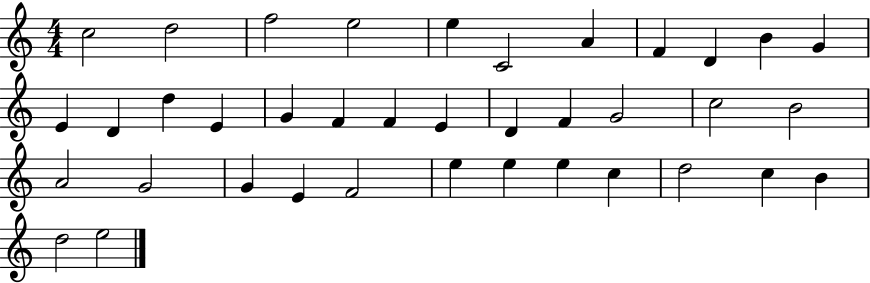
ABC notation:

X:1
T:
M:4/4
L:1/8
K:C
c4 d4 | f4 e4 | e2 C4 A2 | F2 D2 B2 G2 |
E2 D2 d2 E2 | G2 F2 F2 E2 | D2 F2 G4 | c4 B4 |
A4 G4 | G2 E2 F4 | e2 e2 e2 c2 | d4 c2 B2 |
d4 e4 |]